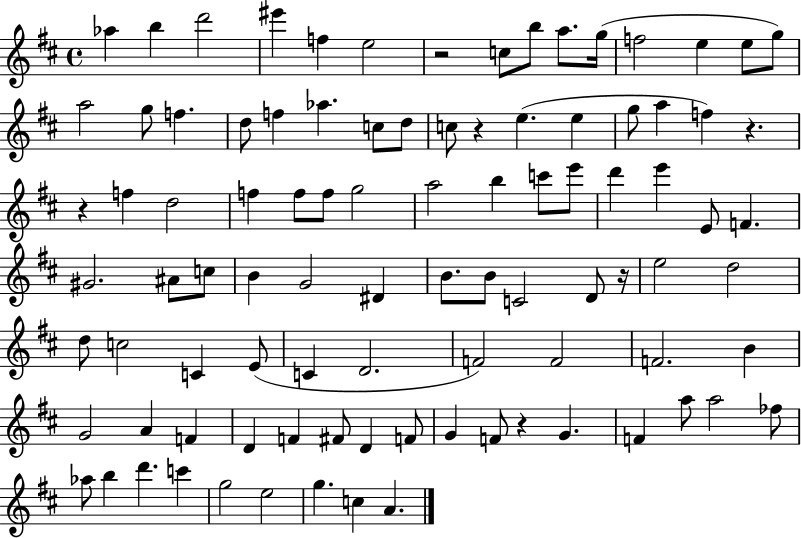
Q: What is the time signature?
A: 4/4